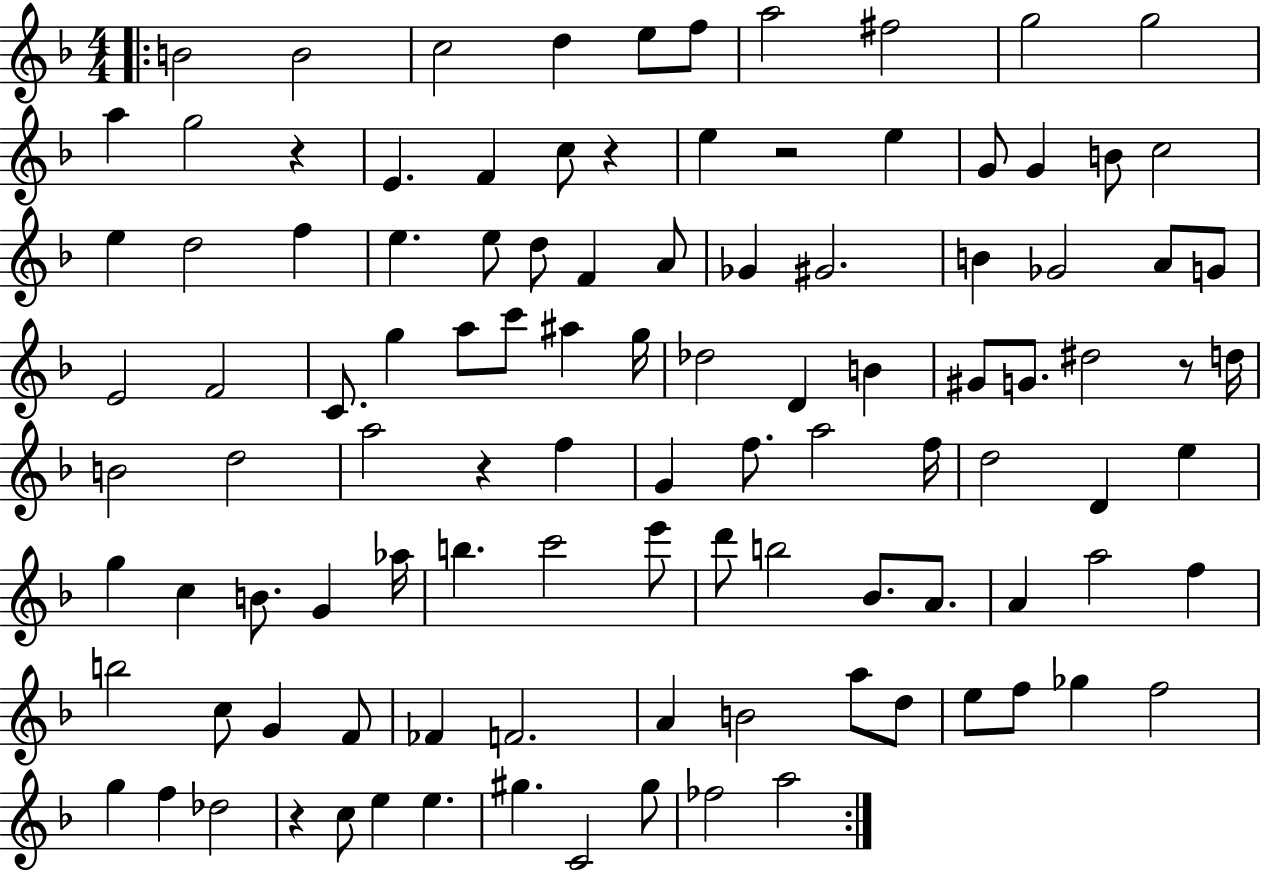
B4/h B4/h C5/h D5/q E5/e F5/e A5/h F#5/h G5/h G5/h A5/q G5/h R/q E4/q. F4/q C5/e R/q E5/q R/h E5/q G4/e G4/q B4/e C5/h E5/q D5/h F5/q E5/q. E5/e D5/e F4/q A4/e Gb4/q G#4/h. B4/q Gb4/h A4/e G4/e E4/h F4/h C4/e. G5/q A5/e C6/e A#5/q G5/s Db5/h D4/q B4/q G#4/e G4/e. D#5/h R/e D5/s B4/h D5/h A5/h R/q F5/q G4/q F5/e. A5/h F5/s D5/h D4/q E5/q G5/q C5/q B4/e. G4/q Ab5/s B5/q. C6/h E6/e D6/e B5/h Bb4/e. A4/e. A4/q A5/h F5/q B5/h C5/e G4/q F4/e Fb4/q F4/h. A4/q B4/h A5/e D5/e E5/e F5/e Gb5/q F5/h G5/q F5/q Db5/h R/q C5/e E5/q E5/q. G#5/q. C4/h G#5/e Fb5/h A5/h